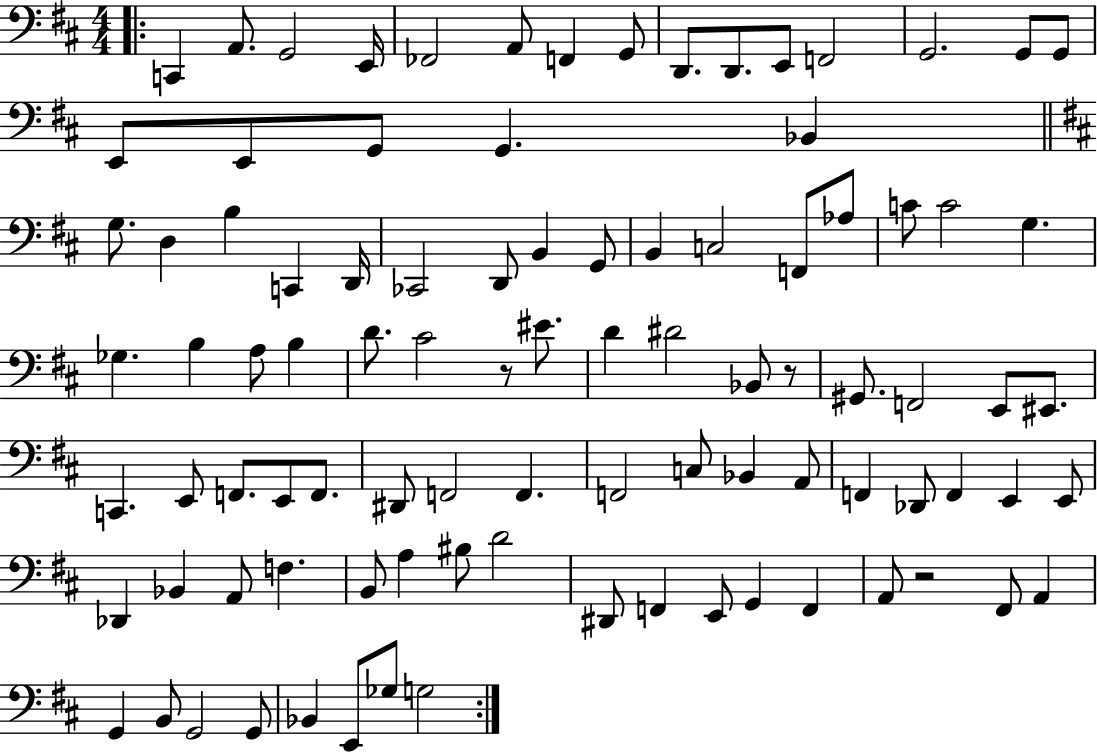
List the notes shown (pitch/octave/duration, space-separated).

C2/q A2/e. G2/h E2/s Fb2/h A2/e F2/q G2/e D2/e. D2/e. E2/e F2/h G2/h. G2/e G2/e E2/e E2/e G2/e G2/q. Bb2/q G3/e. D3/q B3/q C2/q D2/s Cb2/h D2/e B2/q G2/e B2/q C3/h F2/e Ab3/e C4/e C4/h G3/q. Gb3/q. B3/q A3/e B3/q D4/e. C#4/h R/e E#4/e. D4/q D#4/h Bb2/e R/e G#2/e. F2/h E2/e E#2/e. C2/q. E2/e F2/e. E2/e F2/e. D#2/e F2/h F2/q. F2/h C3/e Bb2/q A2/e F2/q Db2/e F2/q E2/q E2/e Db2/q Bb2/q A2/e F3/q. B2/e A3/q B#3/e D4/h D#2/e F2/q E2/e G2/q F2/q A2/e R/h F#2/e A2/q G2/q B2/e G2/h G2/e Bb2/q E2/e Gb3/e G3/h